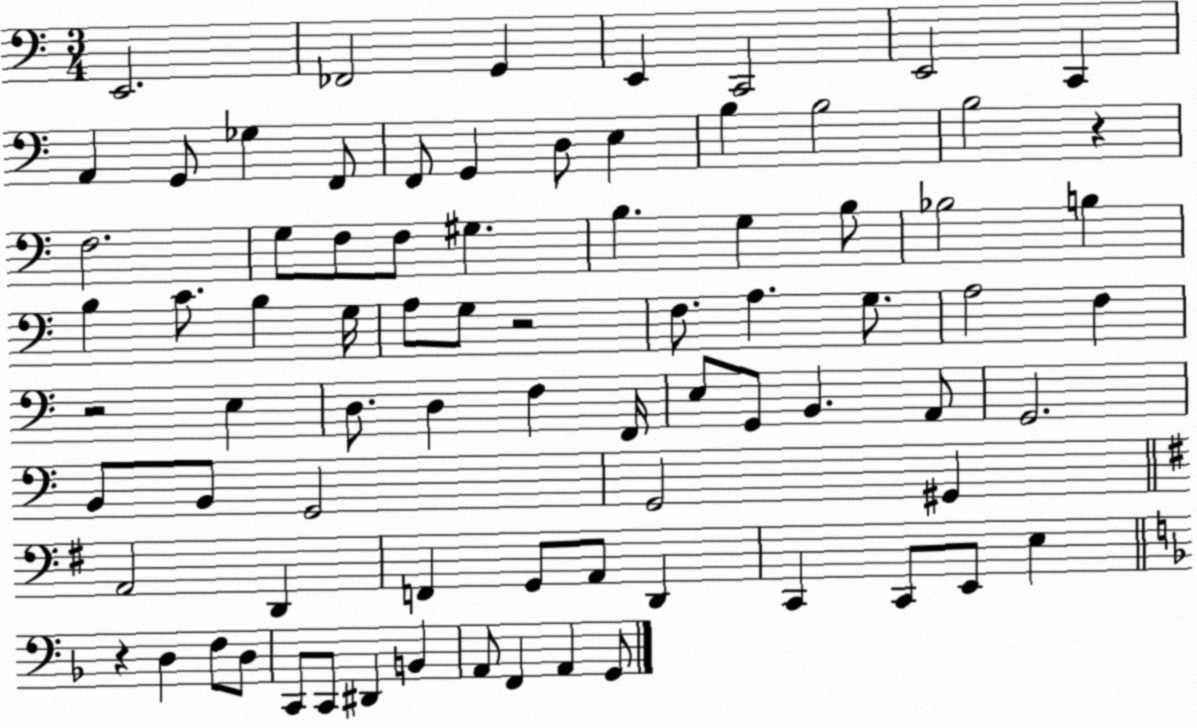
X:1
T:
M:3/4
L:1/8
K:C clef=bass
E,,6 | _F,,4 G,,2 | E,,2 C,,4 | E,,4 C,,2 |
A,,2 G,, _G,2 F,, | F,, G,,2 D, E,2 | B,2 B,4 | B,4 z2 |
F,6 | G, F, F, ^G,3 | B,3 G,2 B, | _B,4 =B,2 |
B,2 C3/2 B,2 G,/2 | A, G, z4 | F,3/2 A,3 G,3/2 | A,4 F,2 |
z4 E,2 | D,3/2 D,2 F,2 F,,/2 | E, G,, B,,3 A,, | G,,6 |
B,, B,, G,,4 | G,,4 ^G,,2 ||
K:G clef=bass
A,,4 D,,2 | =F,,2 G,, A,, D,,2 | C,,2 C,, E,, E,2 ||
K:F clef=bass
z2 D,2 F, D, | C,, C,, ^D,,2 =B,,2 | A,, F,,2 A,,2 G,, |]